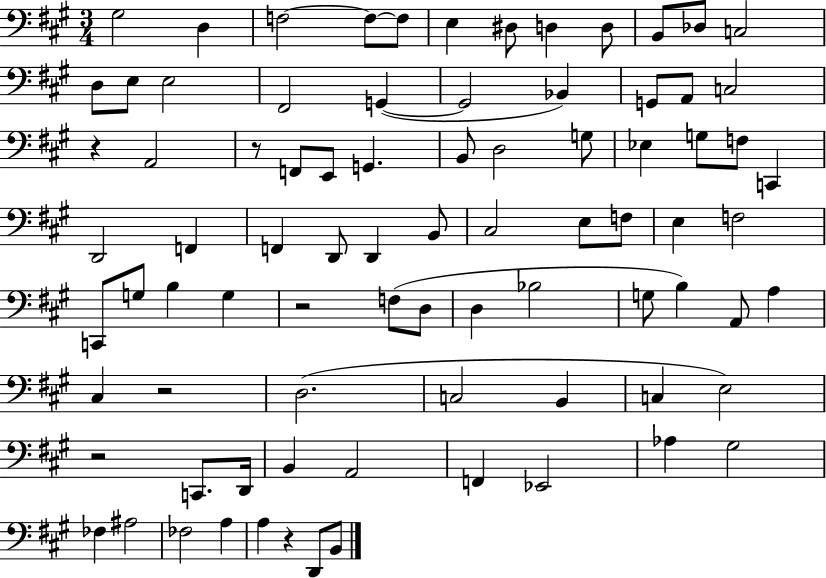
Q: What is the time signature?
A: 3/4